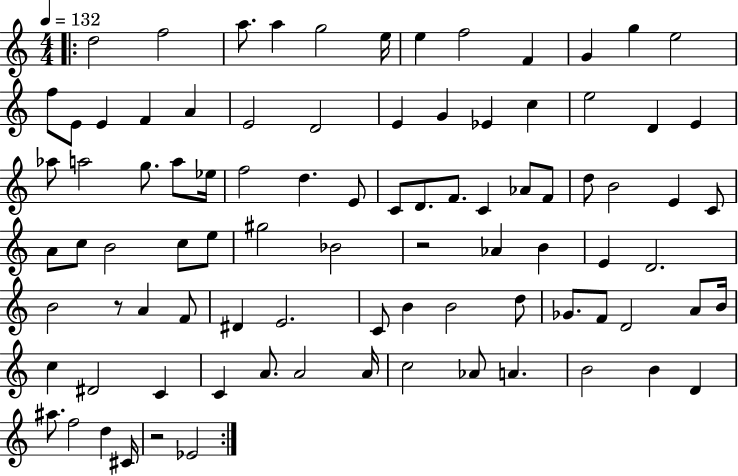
X:1
T:
M:4/4
L:1/8
Q:1/4=132
K:C
|: d4 f4 | a3/2 a2 g4 e/2 | e2 f4 F2 | G2 g2 e4 |
f E E2 F2 A2 | E4 D4 | E2 G2 _E2 c2 | e4 D2 E2 |
_a =a4 g3/2 =a _e/2 | f4 d3 E | C D3/2 F3/2 C2 _A F | d B4 E2 C |
A c B4 c e | ^g4 _B4 | z4 _A2 B2 | E2 D6 |
B4 z A2 F | ^D2 E6 | C B2 B4 d | _G3/2 F D4 A B/2 |
c2 ^D4 C2 | C2 A3/2 A4 A/2 | c4 _A =A3 | B4 B2 D2 |
^a3/2 f4 d2 ^C/2 | z4 _E4 :|